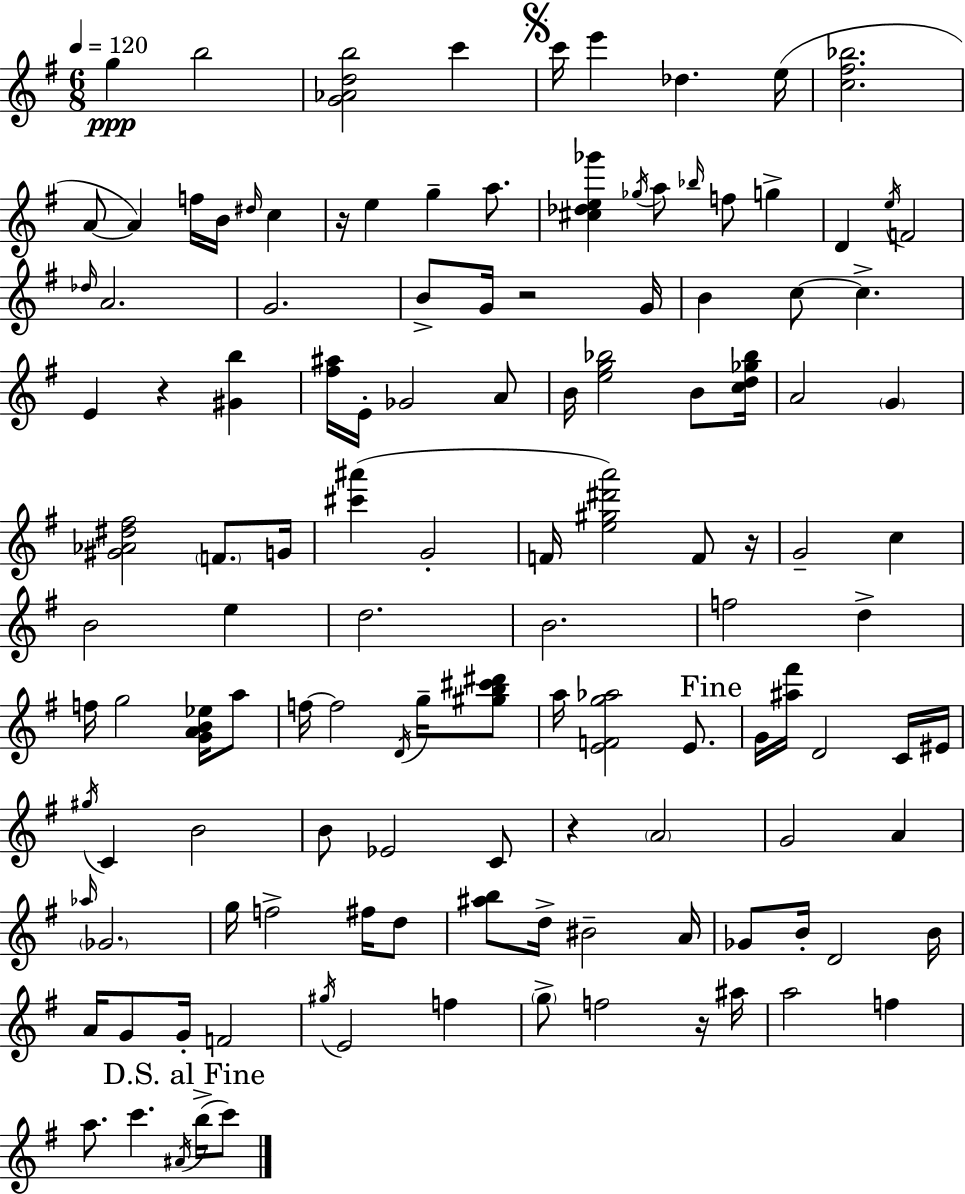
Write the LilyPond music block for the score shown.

{
  \clef treble
  \numericTimeSignature
  \time 6/8
  \key g \major
  \tempo 4 = 120
  g''4\ppp b''2 | <g' aes' d'' b''>2 c'''4 | \mark \markup { \musicglyph "scripts.segno" } c'''16 e'''4 des''4. e''16( | <c'' fis'' bes''>2. | \break a'8~ a'4) f''16 b'16 \grace { dis''16 } c''4 | r16 e''4 g''4-- a''8. | <cis'' des'' e'' ges'''>4 \acciaccatura { ges''16 } a''8 \grace { bes''16 } f''8 g''4-> | d'4 \acciaccatura { e''16 } f'2 | \break \grace { des''16 } a'2. | g'2. | b'8-> g'16 r2 g'16 | b'4 c''8~ c''4.-> | \break e'4 r4 <gis' b''>4 | <fis'' ais''>16 e'16-. ges'2 a'8 | b'16 <e'' g'' bes''>2 b'8 <c'' d'' ges'' bes''>16 | a'2 \parenthesize g'4 | \break <gis' aes' dis'' fis''>2 \parenthesize f'8. g'16 | <cis''' ais'''>4( g'2-. | f'16 <e'' gis'' dis''' a'''>2) f'8 r16 | g'2-- c''4 | \break b'2 e''4 | d''2. | b'2. | f''2 d''4-> | \break f''16 g''2 <g' a' b' ees''>16 a''8 | f''16~ f''2 \acciaccatura { d'16 } g''16-- <gis'' b'' cis''' dis'''>8 | a''16 <e' f' g'' aes''>2 e'8. | \once \override Score.RehearsalMark.break-visibility = #begin-of-line-invisible \once \override Score.RehearsalMark.self-alignment-X = #RIGHT \mark "Fine" g'16 <ais'' fis'''>16 d'2 c'16 eis'16 | \break \acciaccatura { gis''16 } c'4 b'2 | b'8 ees'2 c'8 | r4 \parenthesize a'2 | g'2 a'4 | \break \grace { aes''16 } \parenthesize ges'2. | g''16 f''2-> fis''16 d''8 | <ais'' b''>8 d''16-> bis'2-- a'16 | ges'8 b'16-. d'2 b'16 | \break a'16 g'8 g'16-. f'2 | \acciaccatura { gis''16 } e'2 f''4 | \parenthesize g''8-> f''2 r16 ais''16 | a''2 f''4 | \break a''8. c'''4. \acciaccatura { ais'16 }( b''16-> c'''8) | \once \override Score.RehearsalMark.break-visibility = #begin-of-line-invisible \once \override Score.RehearsalMark.self-alignment-X = #RIGHT \mark "D.S. al Fine" \bar "|."
}